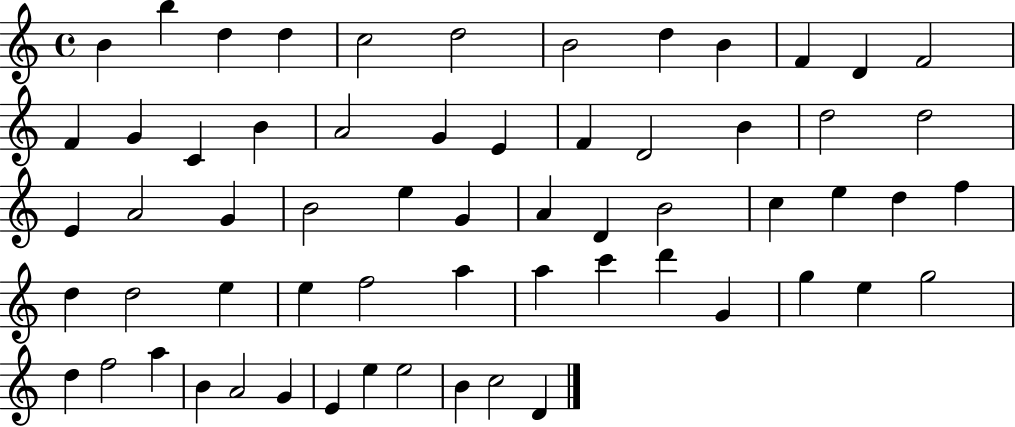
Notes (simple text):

B4/q B5/q D5/q D5/q C5/h D5/h B4/h D5/q B4/q F4/q D4/q F4/h F4/q G4/q C4/q B4/q A4/h G4/q E4/q F4/q D4/h B4/q D5/h D5/h E4/q A4/h G4/q B4/h E5/q G4/q A4/q D4/q B4/h C5/q E5/q D5/q F5/q D5/q D5/h E5/q E5/q F5/h A5/q A5/q C6/q D6/q G4/q G5/q E5/q G5/h D5/q F5/h A5/q B4/q A4/h G4/q E4/q E5/q E5/h B4/q C5/h D4/q